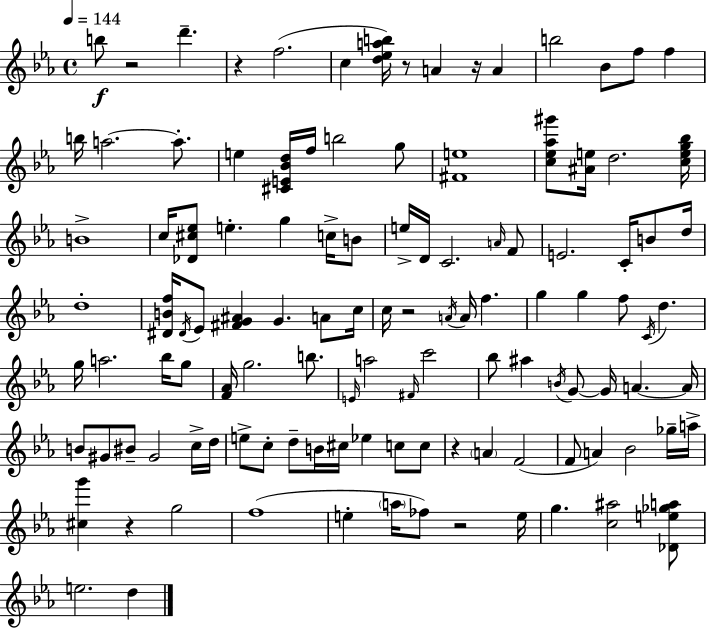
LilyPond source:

{
  \clef treble
  \time 4/4
  \defaultTimeSignature
  \key c \minor
  \tempo 4 = 144
  b''8\f r2 d'''4.-- | r4 f''2.( | c''4 <d'' ees'' a'' b''>16) r8 a'4 r16 a'4 | b''2 bes'8 f''8 f''4 | \break b''16 a''2.~ a''8.-. | e''4 <cis' e' bes' d''>16 f''16 b''2 g''8 | <fis' e''>1 | <c'' ees'' aes'' gis'''>8 <ais' e''>16 d''2. <c'' e'' g'' bes''>16 | \break b'1-> | c''16 <des' cis'' ees''>8 e''4.-. g''4 c''16-> b'8 | e''16-> d'16 c'2. \grace { a'16 } f'8 | e'2. c'16-. b'8 d''16 | \break d''1-. | <dis' b' f''>16 \acciaccatura { dis'16 } ees'8 <fis' g' ais'>4 g'4. a'8 c''16 | c''16 r2 \acciaccatura { a'16 } a'16 f''4. | g''4 g''4 f''8 \acciaccatura { c'16 } d''4. | \break g''16 a''2. bes''16 g''8 | <f' aes'>16 g''2. b''8. | \grace { e'16 } a''2 \grace { fis'16 } c'''2 | bes''8 ais''4 \acciaccatura { b'16 } g'8~ g'16 a'4.~ a'16 | \break b'8 gis'8 bis'8-- gis'2 c''16-> d''16 | e''8-> c''8-. d''8-- b'16 cis''16 ees''4 c''8 c''8 | r4 \parenthesize a'4 f'2( | f'8 a'4) bes'2 ges''16-- a''16-> | \break <cis'' g'''>4 r4 g''2 | f''1( | e''4-. \parenthesize a''16 fes''8) r2 e''16 | g''4. <c'' ais''>2 <des' e'' ges'' a''>8 | \break e''2. d''4 | \bar "|."
}